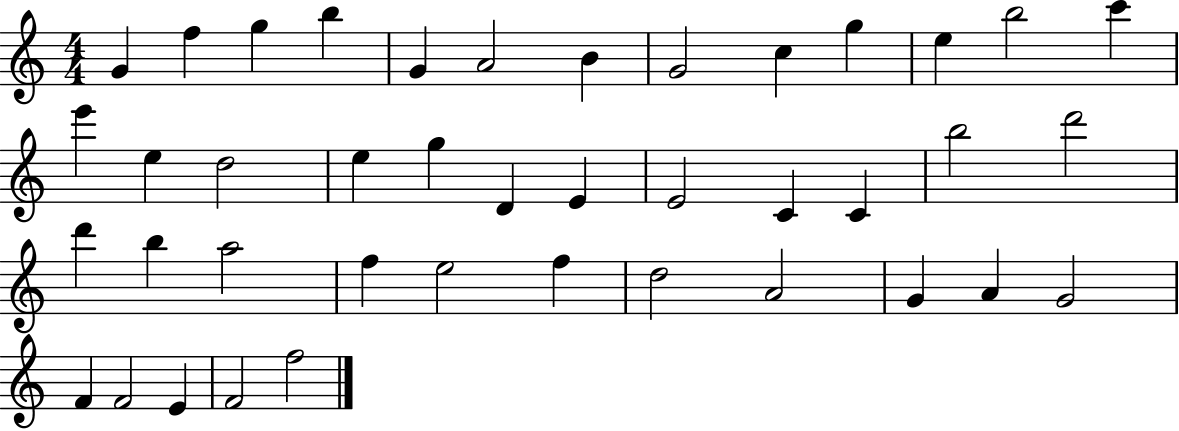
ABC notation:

X:1
T:
M:4/4
L:1/8
K:C
G2 f2 g2 b2 | G2 A4 B2 | G4 c2 g2 | e2 b4 c'2 |
e'2 e2 d4 | e2 g2 D2 E2 | E4 C2 C2 | b4 d'4 |
d'2 b2 a4 | f2 e4 f2 | d4 A4 | G2 A2 G4 |
F2 F4 E2 | F4 f4 |]